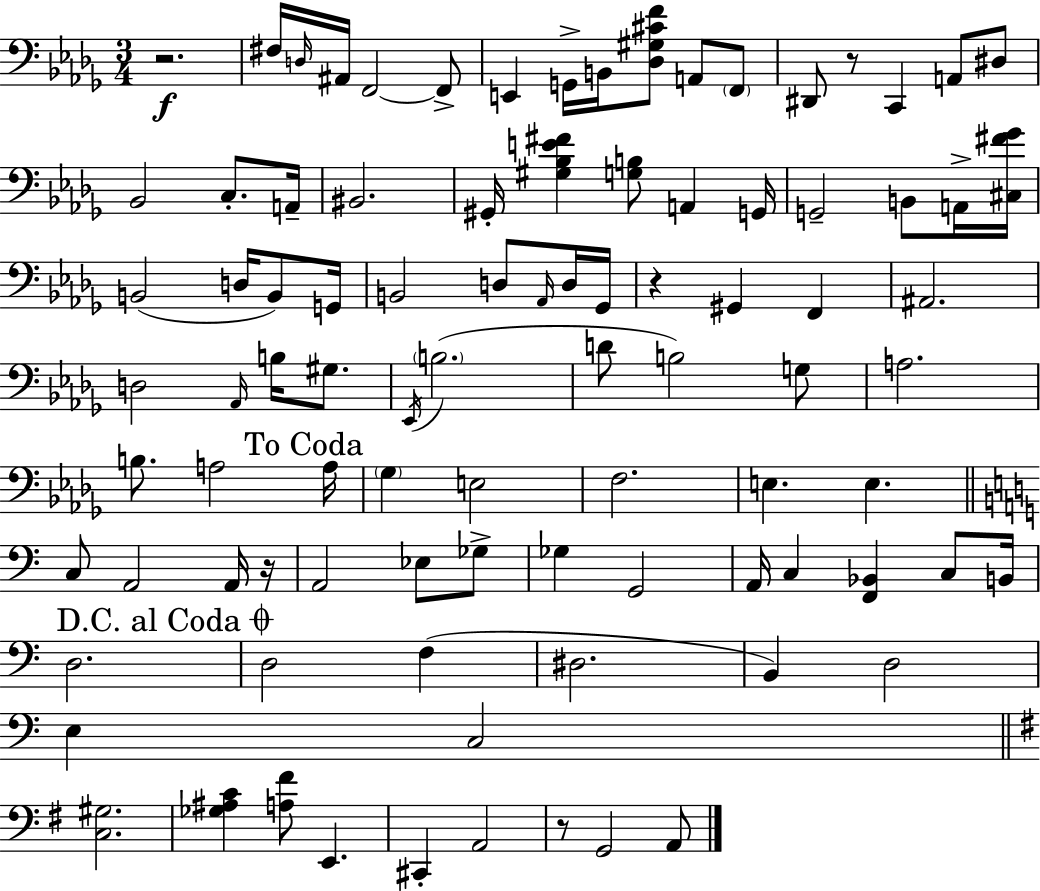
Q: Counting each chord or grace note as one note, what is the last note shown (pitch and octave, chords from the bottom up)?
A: A2